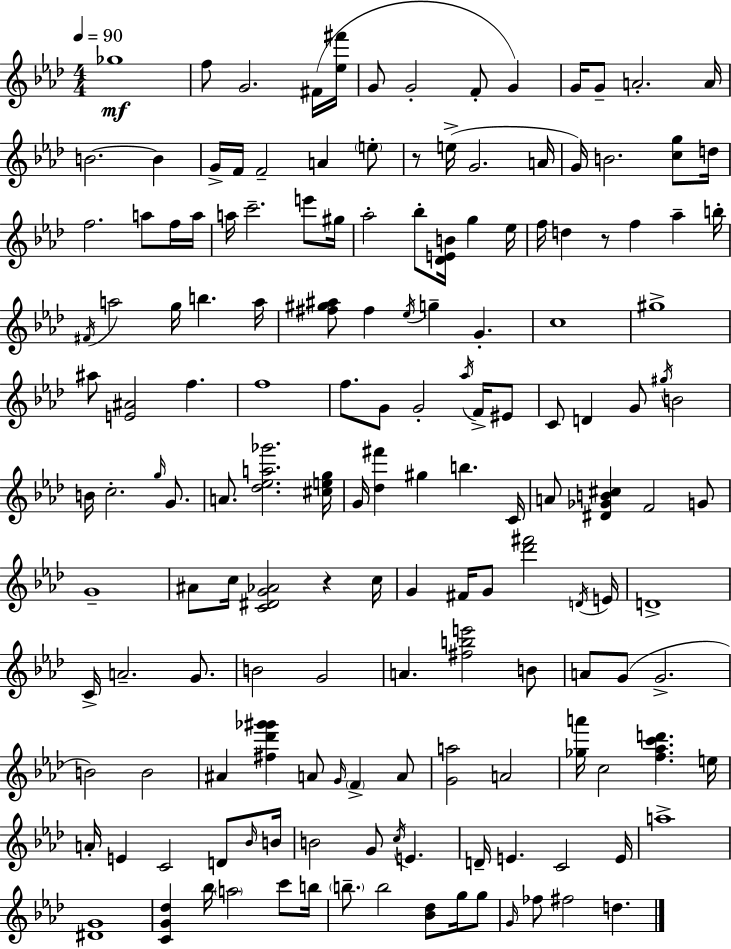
X:1
T:
M:4/4
L:1/8
Q:1/4=90
K:Ab
!mf!_g8 | f G6 (^F/2 [e^f']/2 | G .G4 .F G2) | G/2 !tenuto!G .=A6 =A/2 |
=B6- =B2 | !accent!G/2 F/2 !tenuto!F4 =A2 .=e | z (!accent!=e/2 G6 =A/2 | G/2) =B6 [cg] =d/2 |
f6 =a f/2 =a/2 | =a/2 !tenuto!c'6 =e' ^g/2 | .a4 .b [D=E=B]/2 g2 _e/2 | f/2 =d2 z f2 !tenuto!a2 .=b/2 |
{/^F/2} =a4 g/2 =b3 =a/2 | [^f^g^a] ^f2 {/e/2} !tenuto!=g2 .=G3 | c8 | !accent!^g8 |
^a [=E^A]4 f3 | f8 | f3/2 G .G4 {/a/2} !accent!F/2 ^E | C =D2 G {/^g/2} =B4 |
=B/2 .c6 {g/2} G3/2 | =A3/2 [de=a_g']6 [^c=e=g]/2 | G/2 [d^f']2 ^g2 =b3 C/2 | =A [^D_G=B^c]2 F4 =G |
!tenuto!G8 | ^A c/2 [C^DG_A]4 z2 c/2 | G2 ^F/2 G [d'^f']4 {/=D/2} =E/2 | !accent!=D8 |
!accent!C/2 !tenuto!=A6 G3/2 | =B4 G4 | =A3 [^f=b=e']4 =B | =A (G !accent!G6 |
=B4) =B4 | ^A2 [^fd'_g'^g']2 =A {=G/2} !accent!=F2 =A | [G=a]4 =A4 | [_g=a']/2 c4 [f_ac'=d']3 =e/2 |
.=A/2 =E2 C4 =D {B/2} =B/2 | =B4 G {/c/2} =E3 | !tenuto!=D/2 =E3 C4 =E/2 | !accent!=a8 |
[^DG]8 | [CGd]2 b/2 =a4 c' =b/2 | !tenuto!=b3/2 =b4 [_Bd] g/2 g | {G/2} _f ^f4 =d3 |]